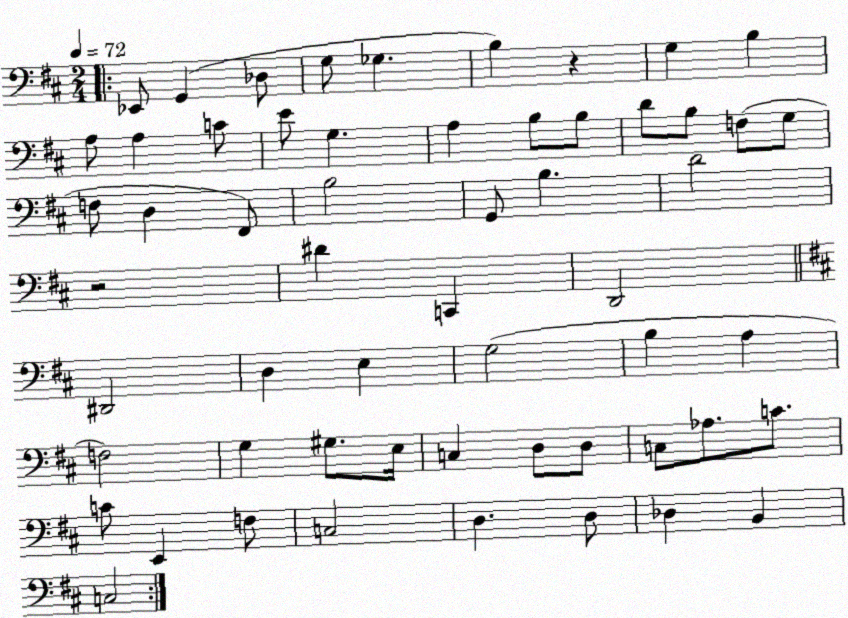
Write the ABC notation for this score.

X:1
T:
M:2/4
L:1/8
Q:1/4=72
K:D clef=bass
|: _E,, (G,,2 _D, | G, _G,3 | B,2) z2 | G,2 B,2 |
A, A,2 =C | E G,3 | A,2 B, B, | D B, (=F, G, |
=F, D,2 ^F,,) | B,4 | G,, B,3 | D4 |
z4 | ^D2 =C,,2 | D,,4 ||
K:D clef=bass
^D,,4 | D,2 E,2 | (G,4 | B,2 A,2 |
=F,4) | G,2 ^G,3/2 E,/2 | =C,2 D, D, | =C, _A,3/2 =C3/2 |
=C E,,2 =F, | =C,4 | D,3 D, | _D,2 B,,2 |
=C,4 :|